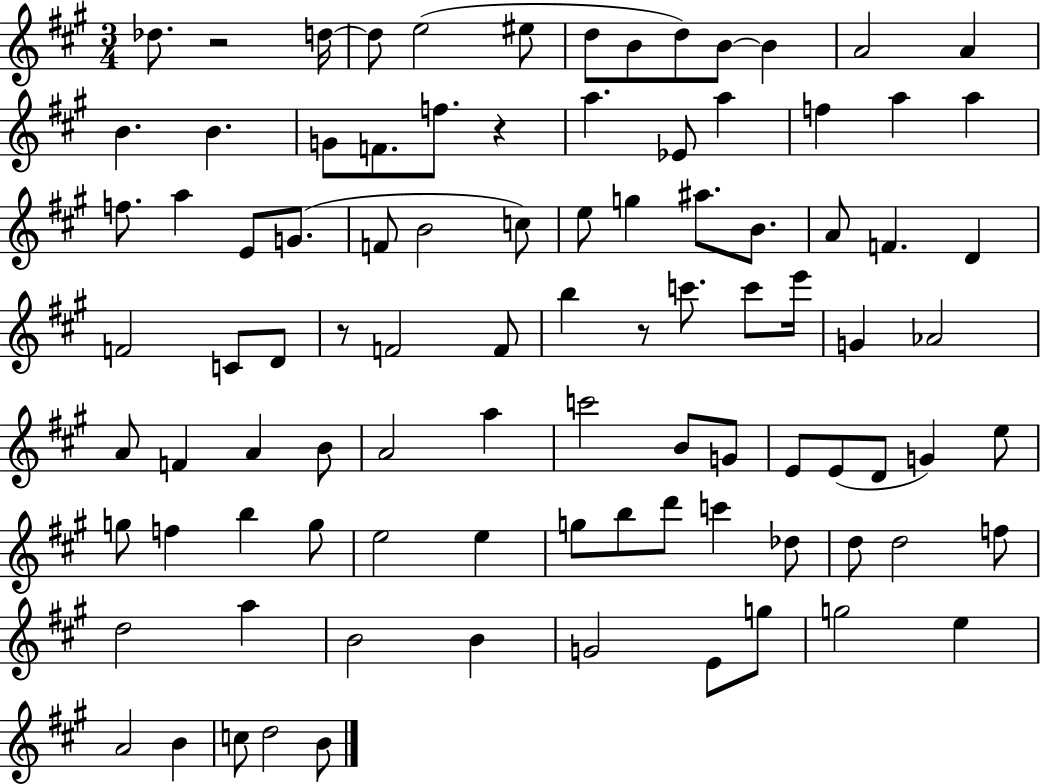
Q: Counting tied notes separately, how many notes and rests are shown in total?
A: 94